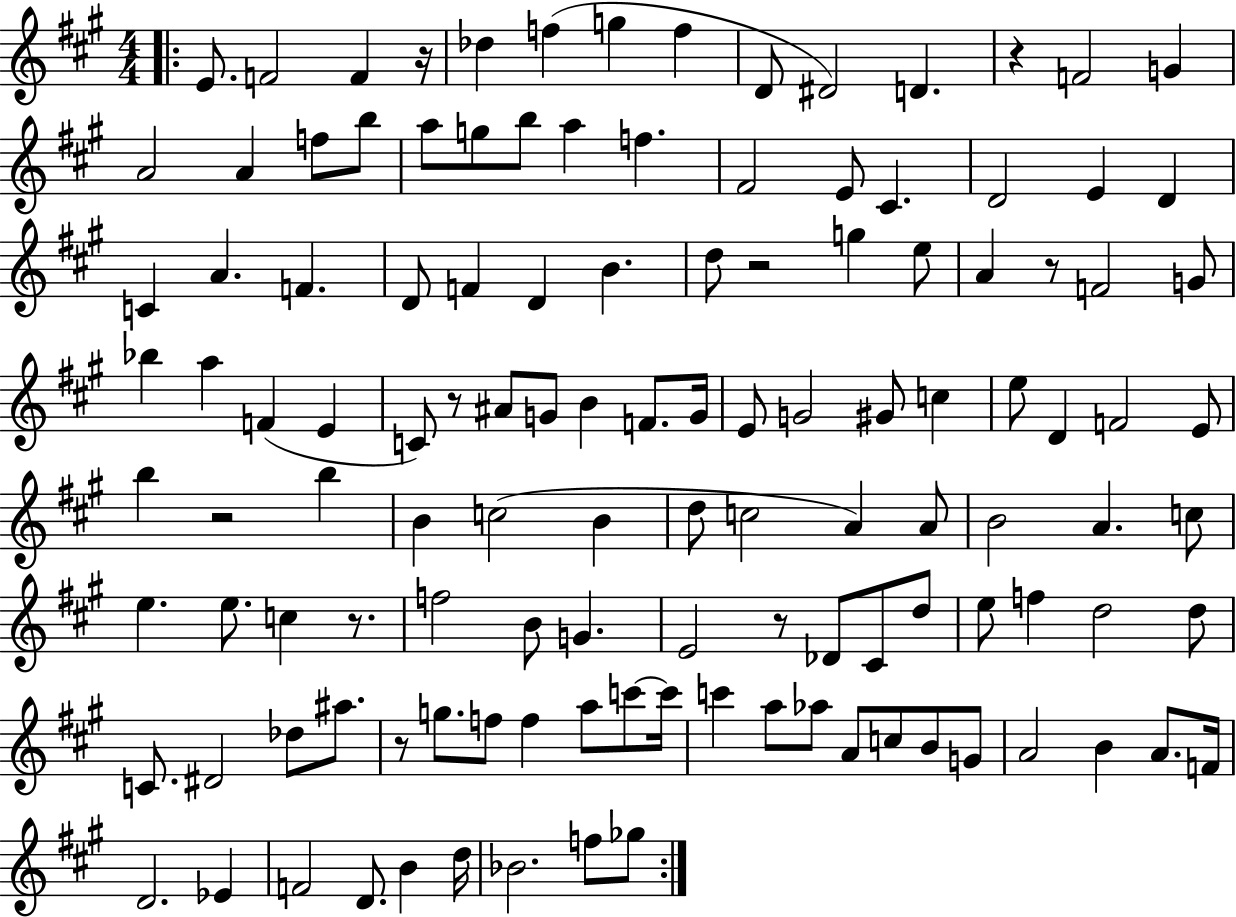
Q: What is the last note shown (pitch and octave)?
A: Gb5